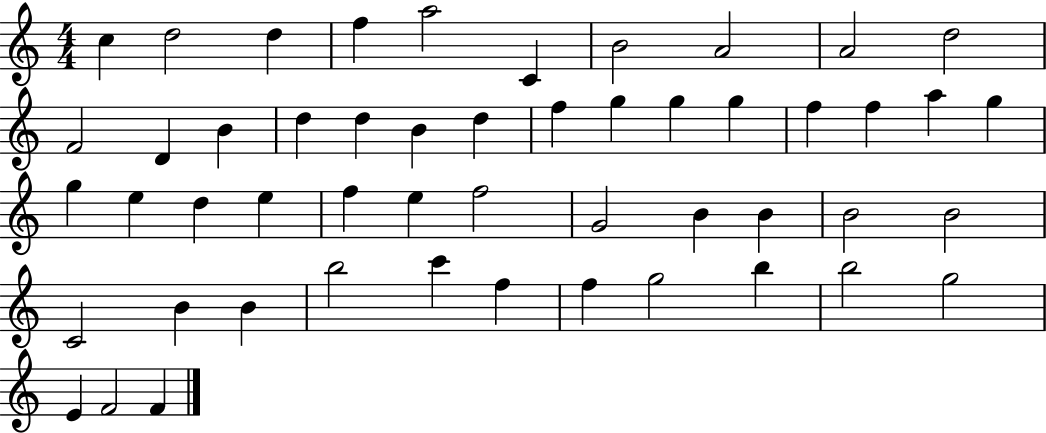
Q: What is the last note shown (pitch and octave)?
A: F4